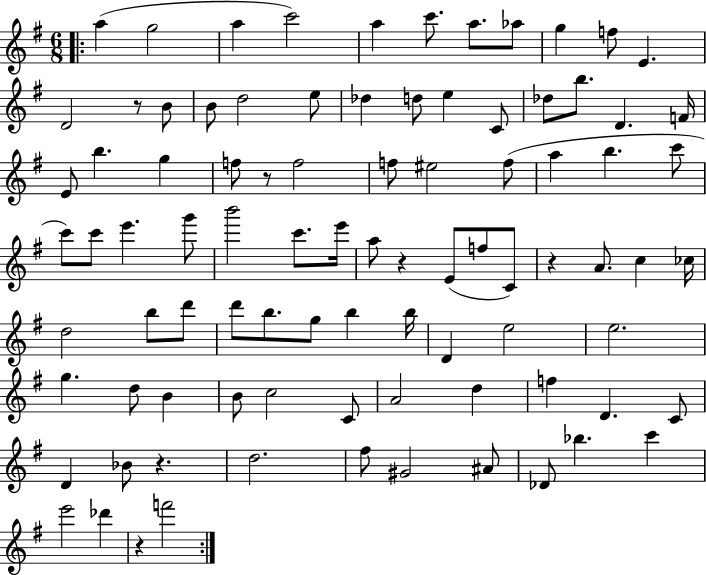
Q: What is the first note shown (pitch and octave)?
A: A5